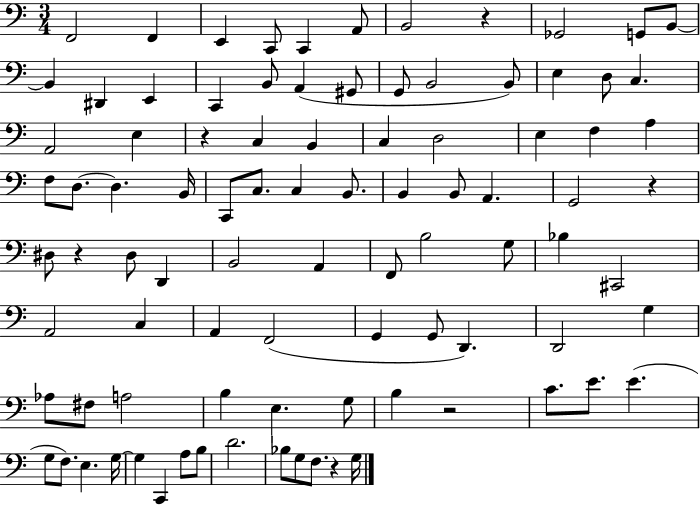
X:1
T:
M:3/4
L:1/8
K:C clef=bass
F,,4 F,,2 | E,,2 C,, C,,2 A,, | B,,4 z2 | _G,,4 =G,, B,,- |
B,,2 ^D,,2 E,,2 | C,,2 B,, (A,,2 ^G,, | G,, B,,4 B,,) | E,2 D, C,3 |
A,,4 E,2 | z2 C,2 B,,2 | C,2 D,4 | E,2 F,2 A,2 |
F, D,3/2- D,3 B,,/2 | C,, C,3/2 C,2 B,,3/2 | B,,2 B,, A,,3 | G,,4 z2 |
^D, z2 ^D, =D,,2 | B,,4 A,,2 | F,, B,4 G, | _B,2 ^C,,4 |
A,,4 C,2 | A,,2 (F,,4 | G,,2 G,, D,,3) | D,,4 G,2 |
_A, ^F, =A,4 | B,2 E,3 G, | B,2 z4 | C3/2 E3/2 (E3 |
G, F,3/2) E,3 G,/2- | G,2 C,,2 A, B, | D6 | _B, G, F,3/2 z2 G,/2 |]